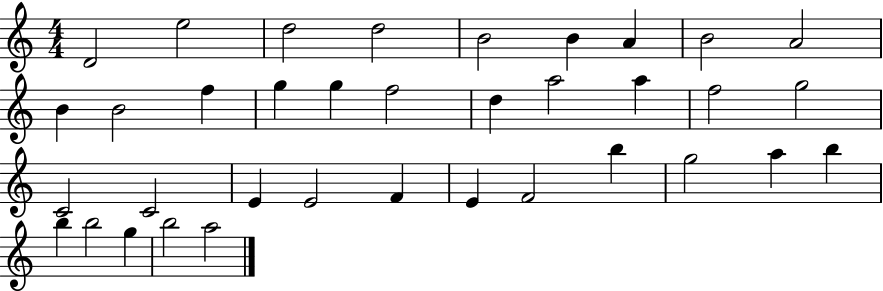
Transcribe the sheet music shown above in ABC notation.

X:1
T:
M:4/4
L:1/8
K:C
D4 e4 | d4 d4 | B4 B2 A2 | B4 A4 |
B2 B4 f2 | g2 g2 f4 | d2 a4 a2 | f4 g4 |
C4 C4 | E2 E4 F2 | E2 F4 b2 | g4 a2 b2 |
b2 b4 g2 | b4 a4 |]